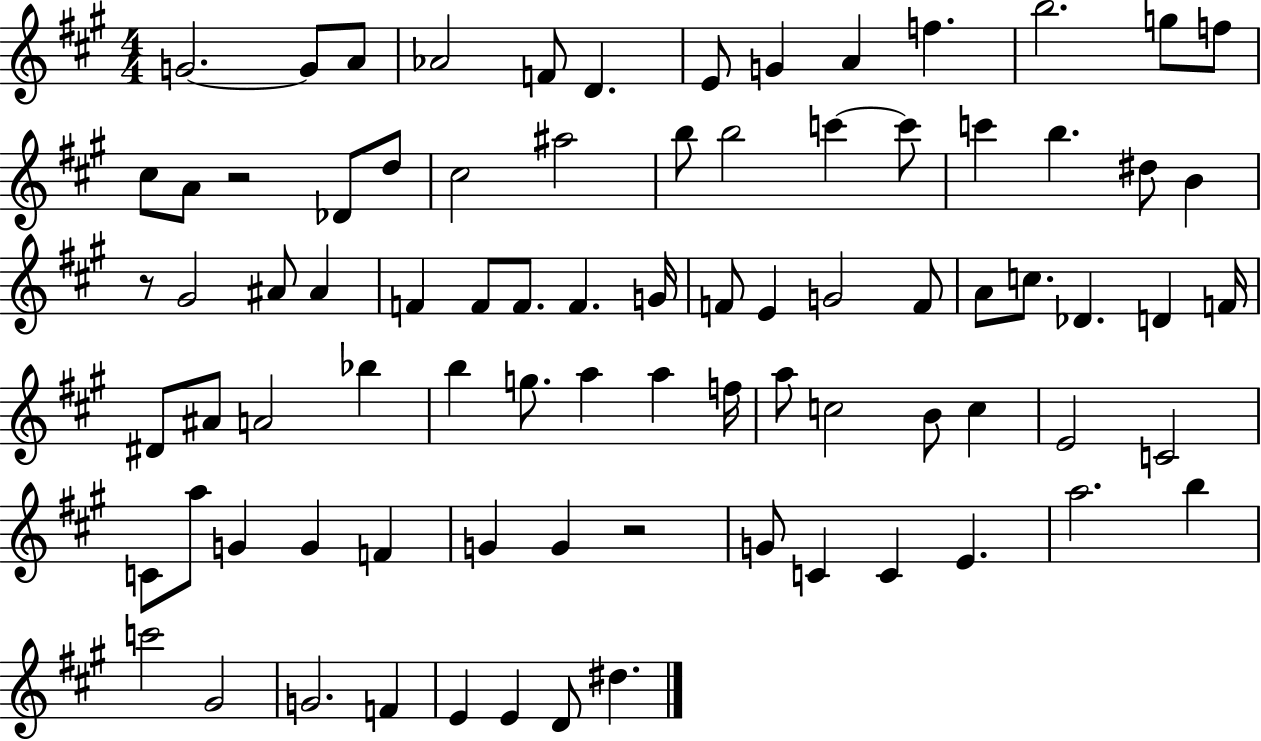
{
  \clef treble
  \numericTimeSignature
  \time 4/4
  \key a \major
  g'2.~ g'8 a'8 | aes'2 f'8 d'4. | e'8 g'4 a'4 f''4. | b''2. g''8 f''8 | \break cis''8 a'8 r2 des'8 d''8 | cis''2 ais''2 | b''8 b''2 c'''4~ c'''8 | c'''4 b''4. dis''8 b'4 | \break r8 gis'2 ais'8 ais'4 | f'4 f'8 f'8. f'4. g'16 | f'8 e'4 g'2 f'8 | a'8 c''8. des'4. d'4 f'16 | \break dis'8 ais'8 a'2 bes''4 | b''4 g''8. a''4 a''4 f''16 | a''8 c''2 b'8 c''4 | e'2 c'2 | \break c'8 a''8 g'4 g'4 f'4 | g'4 g'4 r2 | g'8 c'4 c'4 e'4. | a''2. b''4 | \break c'''2 gis'2 | g'2. f'4 | e'4 e'4 d'8 dis''4. | \bar "|."
}